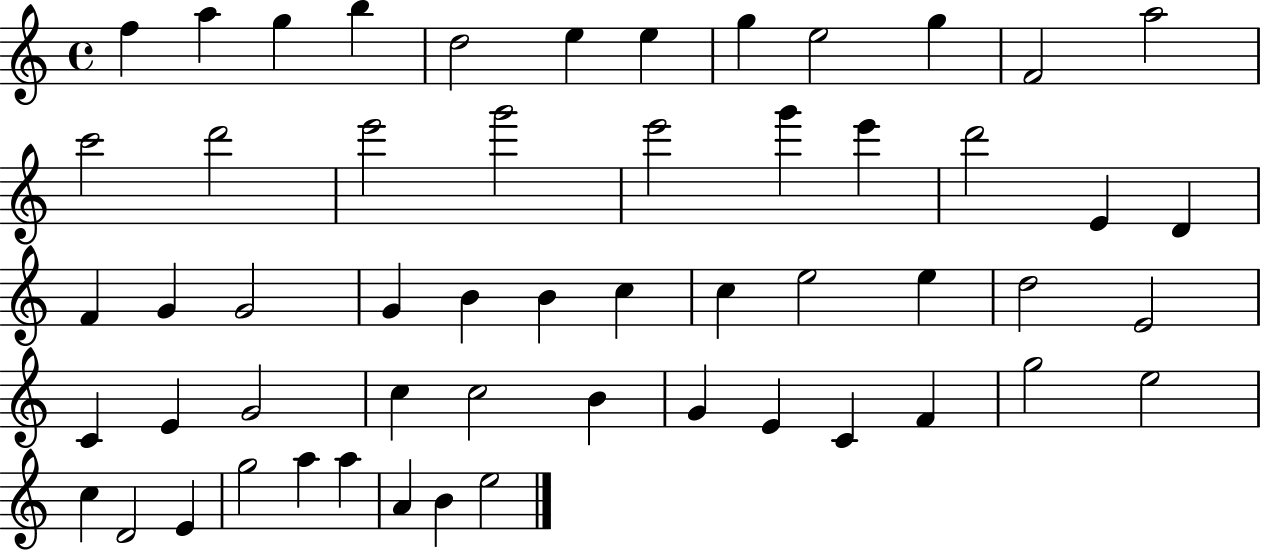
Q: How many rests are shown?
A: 0